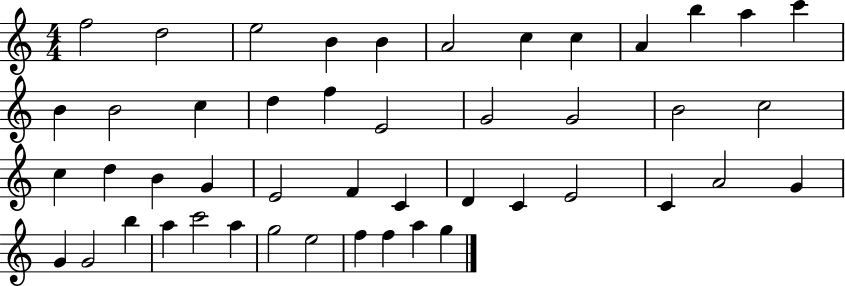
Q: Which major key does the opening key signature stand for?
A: C major